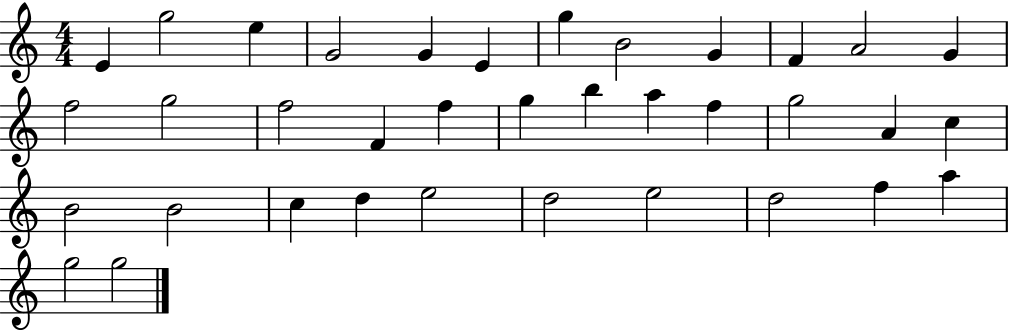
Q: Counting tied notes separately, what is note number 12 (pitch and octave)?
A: G4